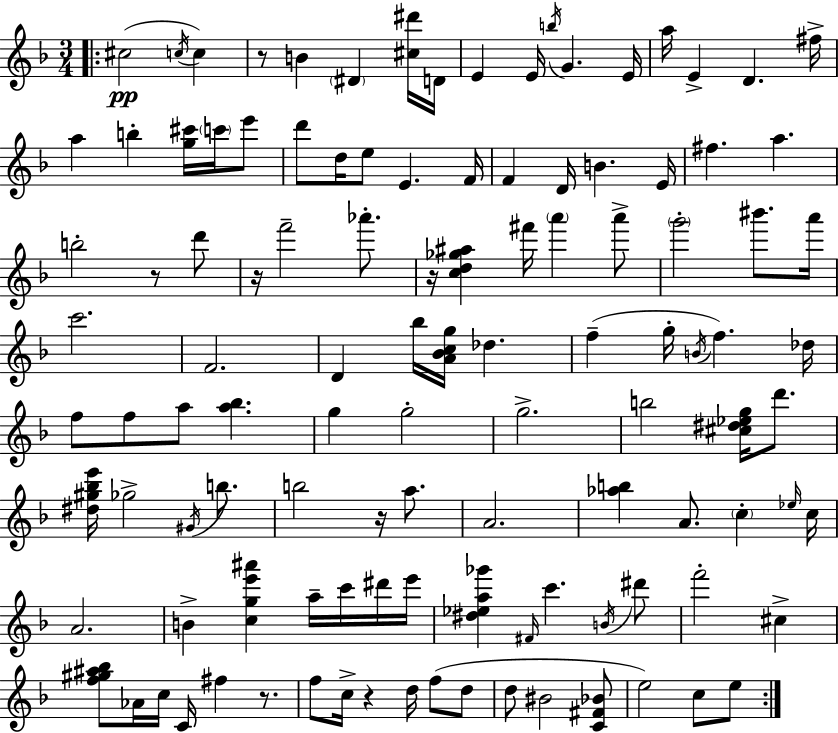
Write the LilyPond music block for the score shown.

{
  \clef treble
  \numericTimeSignature
  \time 3/4
  \key f \major
  \repeat volta 2 { \bar ".|:" cis''2(\pp \acciaccatura { c''16 } c''4) | r8 b'4 \parenthesize dis'4 <cis'' dis'''>16 d'16 | e'4 e'16 \acciaccatura { b''16 } g'4. e'16 | a''16 e'4-> d'4. fis''16-> | \break a''4 b''4-. <g'' cis'''>16 \parenthesize c'''16 e'''8 | d'''8 d''16 e''8 e'4. f'16 | f'4 d'16 b'4. e'16 | fis''4. a''4. | \break b''2-. r8 d'''8 | r16 f'''2-- aes'''8.-. | r16 <c'' d'' ges'' ais''>4 fis'''16 \parenthesize a'''4 a'''8-> | \parenthesize g'''2-. bis'''8. a'''16 | \break c'''2. | f'2. | d'4 bes''16 <a' bes' c'' g''>16 des''4. | f''4--( g''16-. \acciaccatura { b'16 }) f''4. des''16 | \break f''8 f''8 a''8 <a'' bes''>4. | g''4 g''2-. | g''2.-> | b''2 <cis'' dis'' ees'' g''>16 d'''8. | \break <dis'' gis'' bes'' e'''>16 ges''2-> \acciaccatura { gis'16 } b''8. | b''2 r16 a''8. | a'2. | <aes'' b''>4 a'8. \parenthesize c''4-. \grace { ees''16 } c''16 | \break a'2. | b'4-> <c'' g'' e''' ais'''>4 a''16-- c'''16 dis'''16 e'''16 | <dis'' ees'' a'' ges'''>4 \grace { fis'16 } c'''4. \acciaccatura { b'16 } dis'''8 | f'''2-. cis''4-> | \break <f'' gis'' ais'' bes''>8 aes'16 c''16 c'16 fis''4 r8. | f''8 c''16-> r4 d''16 f''8( d''8 | d''8 bis'2 <c' fis' bes'>8 | e''2) c''8 e''8 | \break }
}